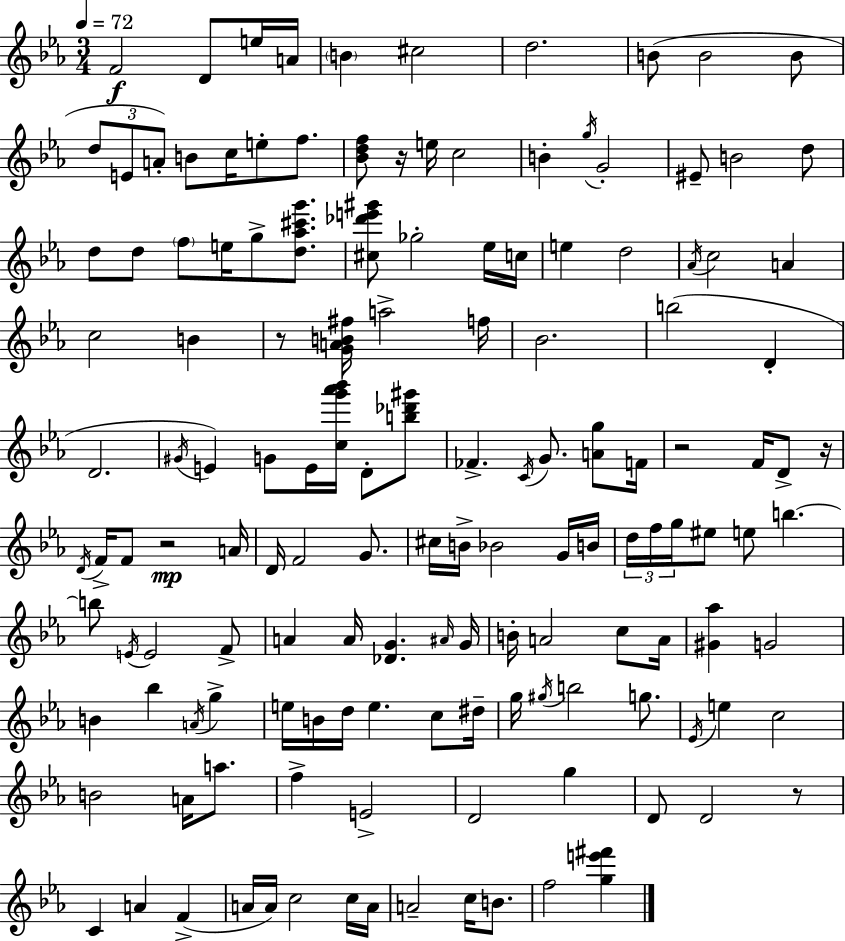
X:1
T:
M:3/4
L:1/8
Q:1/4=72
K:Cm
!f!F4 D =e/2 =A/2 | =B2 ^c4 | d6 | (=B =B4 =B |
(3d =E .=A) =B c/2 .=e f3/2 | [Bdf] z/2 =e/2 c4 | .=B2 {/g/2} .G4 | !tenuto!^E =B4 d |
d d f =e/2 !accent!g [da^c'g']3/2 | [^c_d'=e'^g'] ._g4 _e/2 =c/2 | =e2 d4 | {/A/2} c4 =A2 |
c4 =B2 | z [G=A=B^f]/2 !accent!=a4 =f/2 | B6 | (=b4 .D2 |
D6 | {/^G/2} =E2) =G =E/2 [c=g'a'b']/2 .D [=b_d'^g'] | !accent!_F3 {/C/2} G3/2 [=Ag] =F/2 | z4 F/2 !accent!D z/2 |
{/D/2} !accent!F/2 F !mp!z4 =A/2 | D/2 F4 G3/2 | ^c/2 !accent!=B/2 _B4 G/2 =B/2 | (3d/2 f/2 g/2 ^e =e =b3- |
=b {/=E/2} =E4 !accent!F | =A2 =A/2 [_DG]3 {^A/2} G/2 | .=B/2 =A4 c =A/2 | [^Ga]2 =G4 |
=B2 _b2 {/=A/2} !accent!g2 | =e/2 =B/2 d/2 =e3 c !tenuto!^d/2 | g/2 {/^g/2} =b4 =g3/2 | {/E/2} =e2 c4 |
=B4 =A/2 =a3/2 | !accent!f2 !accent!=E4 | D4 g2 | D D4 z |
C2 =A2 (!accent!F2 | =A/2 =A/2) c4 c/2 =A/2 | !tenuto!=A4 c/2 =B3/2 | f4 [g=e'^f']2 |]